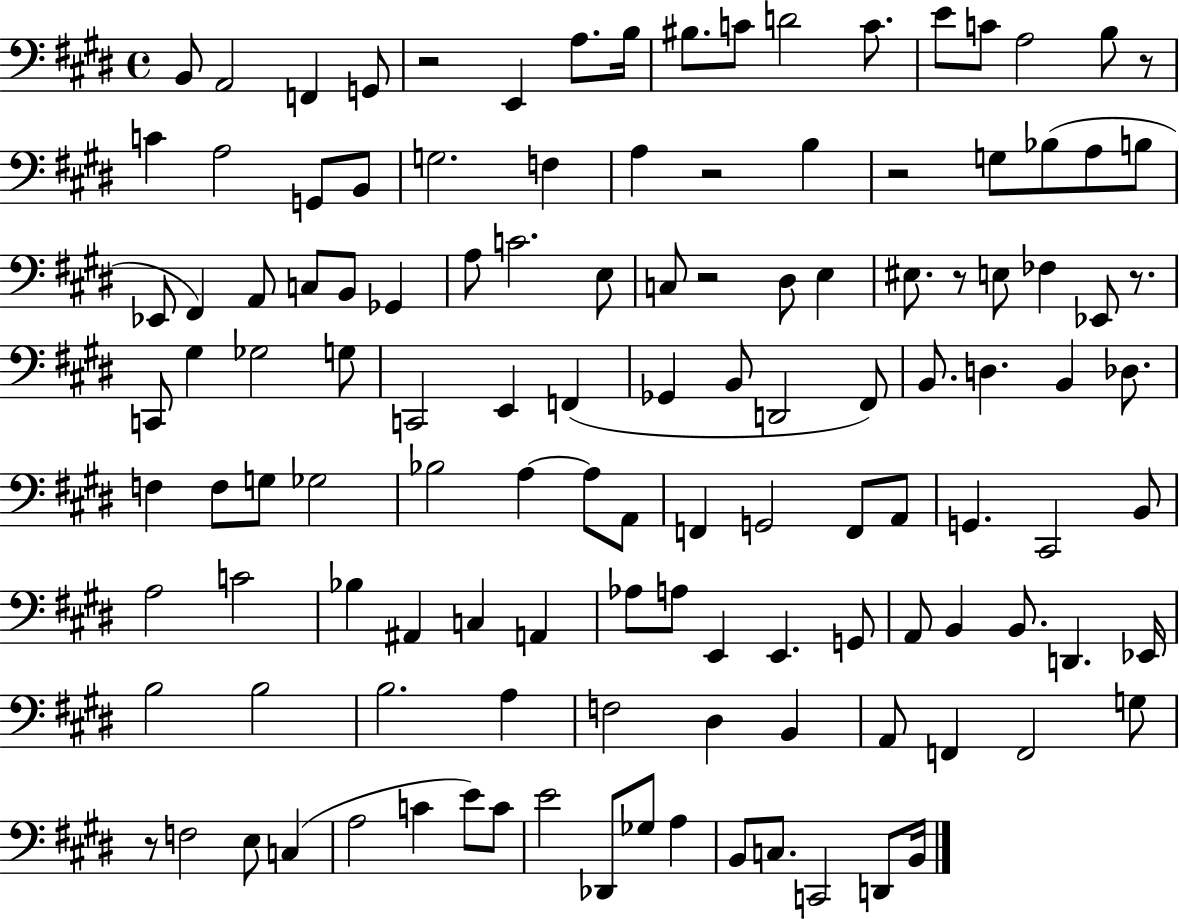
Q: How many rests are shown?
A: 8